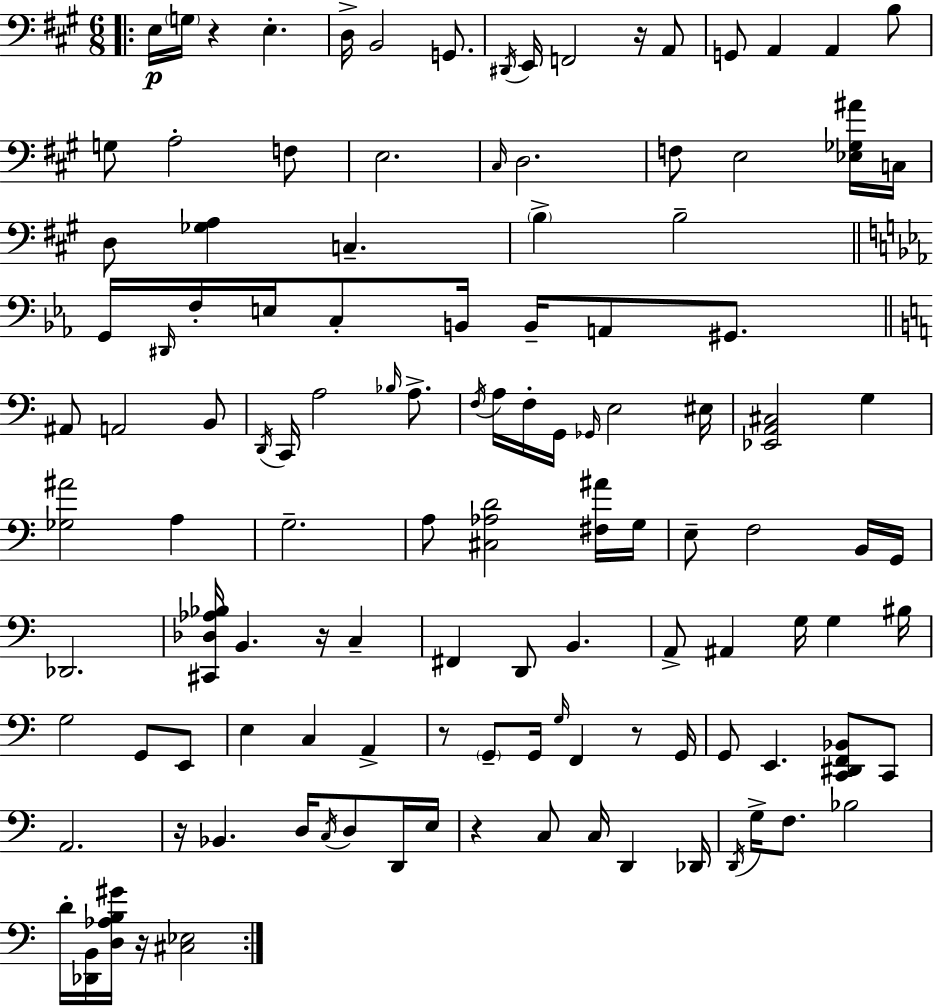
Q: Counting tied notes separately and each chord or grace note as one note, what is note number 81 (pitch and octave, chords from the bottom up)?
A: E2